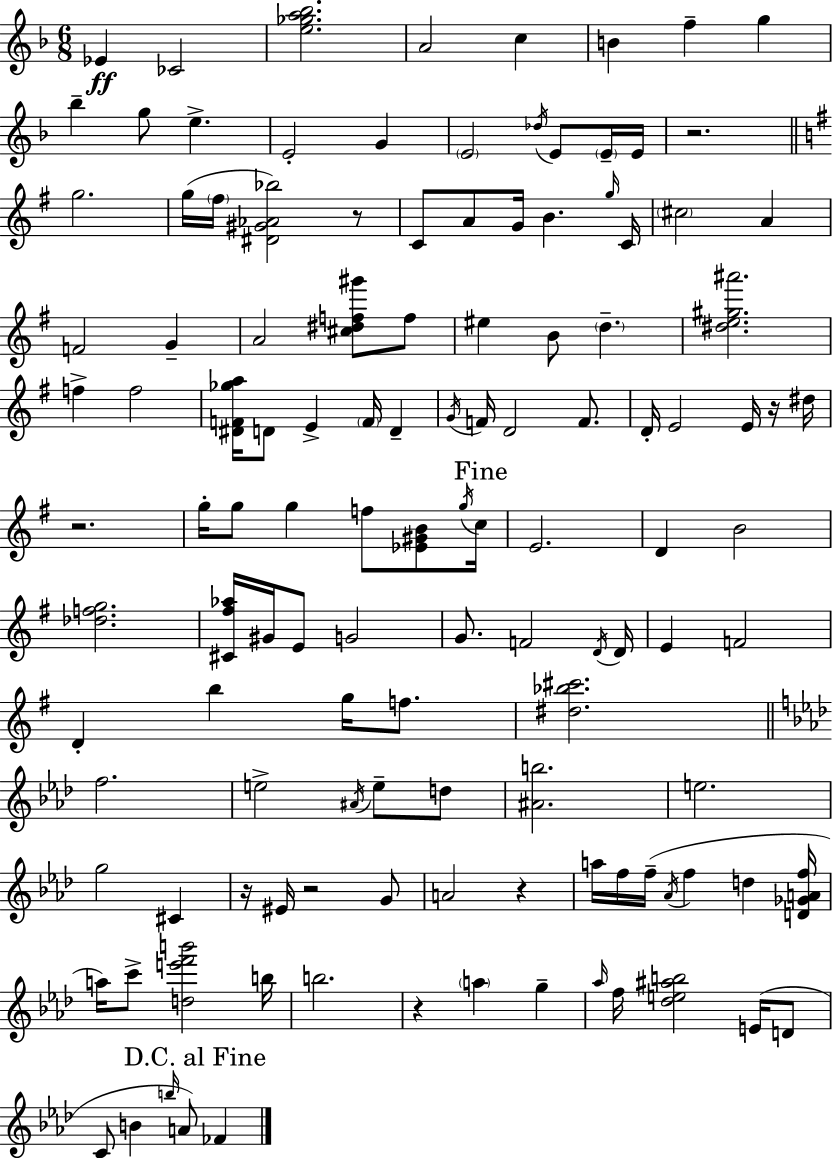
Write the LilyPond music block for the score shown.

{
  \clef treble
  \numericTimeSignature
  \time 6/8
  \key f \major
  ees'4\ff ces'2 | <e'' ges'' a'' bes''>2. | a'2 c''4 | b'4 f''4-- g''4 | \break bes''4-- g''8 e''4.-> | e'2-. g'4 | \parenthesize e'2 \acciaccatura { des''16 } e'8 \parenthesize e'16-- e'16 | r2. | \break \bar "||" \break \key e \minor g''2. | g''16( \parenthesize fis''16 <dis' gis' aes' bes''>2) r8 | c'8 a'8 g'16 b'4. \grace { g''16 } c'16 | \parenthesize cis''2 a'4 | \break f'2 g'4-- | a'2 <cis'' dis'' f'' gis'''>8 f''8 | eis''4 b'8 \parenthesize d''4.-- | <dis'' e'' gis'' ais'''>2. | \break f''4-> f''2 | <dis' f' ges'' a''>16 d'8 e'4-> \parenthesize f'16 d'4-- | \acciaccatura { g'16 } f'16 d'2 f'8. | d'16-. e'2 e'16 r16 dis''16 | \break r2. | g''16-. g''8 g''4 f''8 <ees' gis' b'>8 \acciaccatura { g''16 } c''16 | \once \override Score.RehearsalMark.break-visibility = #begin-of-line-invisible \once \override Score.RehearsalMark.self-alignment-X = #RIGHT \mark "Fine" e'2. | d'4 b'2 | \break <des'' f'' g''>2. | <cis' fis'' aes''>16 gis'16 e'8 g'2 | g'8. f'2 \acciaccatura { d'16 } d'16 | e'4 f'2 | \break d'4-. b''4 g''16 f''8. | <dis'' bes'' cis'''>2. | \bar "||" \break \key aes \major f''2. | e''2-> \acciaccatura { ais'16 } e''8-- d''8 | <ais' b''>2. | e''2. | \break g''2 cis'4 | r16 eis'16 r2 g'8 | a'2 r4 | a''16 f''16 f''16--( \acciaccatura { aes'16 } f''4 d''4 <d' ges' a' f''>16 | \break a''16) c'''8-> <d'' e''' f''' b'''>2 b''16 | b''2. | r4 \parenthesize a''4 g''4-- | \grace { aes''16 } f''16 <des'' e'' ais'' b''>2 e'16( d'8 | \break c'8 b'4 \grace { b''16 } a'8) fes'4 | \once \override Score.RehearsalMark.break-visibility = #begin-of-line-invisible \once \override Score.RehearsalMark.self-alignment-X = #RIGHT \mark "D.C. al Fine" \bar "|."
}